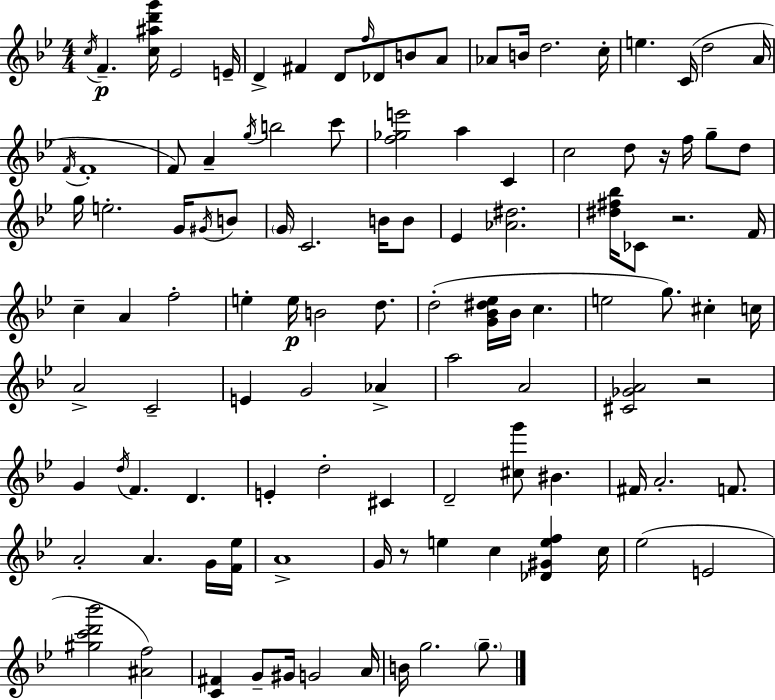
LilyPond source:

{
  \clef treble
  \numericTimeSignature
  \time 4/4
  \key bes \major
  \acciaccatura { c''16 }\p f'4.-- <c'' ais'' d''' g'''>16 ees'2 e'16-- | d'4-> fis'4 d'8 \grace { f''16 } des'8 b'8 a'8 | aes'8 b'16 d''2. c''16-. | e''4. c'16( d''2 a'16 | \break \acciaccatura { f'16 } f'1-. | f'8) a'4-- \acciaccatura { g''16 } b''2 c'''8 | <f'' ges'' e'''>2 a''4 c'4 | c''2 d''8 r16 f''16 g''8-- d''8 | \break g''16 e''2.-. g'16 \acciaccatura { gis'16 } b'8 | \parenthesize g'16 c'2. b'16 b'8 | ees'4 <aes' dis''>2. | <dis'' fis'' bes''>16 ces'8 r2. f'16 | \break c''4-- a'4 f''2-. | e''4-. e''16\p b'2 d''8. | d''2-.( <g' bes' dis'' ees''>16 bes'16 c''4. | e''2 g''8.) cis''4-. c''16 | \break a'2-> c'2-- | e'4 g'2 aes'4-> | a''2 a'2 | <cis' ges' a'>2 r2 | \break g'4 \acciaccatura { d''16 } f'4. d'4. | e'4-. d''2-. cis'4 | d'2-- <cis'' g'''>8 bis'4. | fis'16 a'2.-. f'8. | \break a'2-. a'4. g'16 <f' ees''>16 | a'1-> | g'16 r8 e''4 c''4 <des' gis' e'' f''>4 c''16 | ees''2( e'2 | \break <gis'' c''' d''' bes'''>2 <ais' f''>2) | <c' fis'>4 g'8-- gis'16 g'2 a'16 | b'16 g''2. \parenthesize g''8.-- | \bar "|."
}